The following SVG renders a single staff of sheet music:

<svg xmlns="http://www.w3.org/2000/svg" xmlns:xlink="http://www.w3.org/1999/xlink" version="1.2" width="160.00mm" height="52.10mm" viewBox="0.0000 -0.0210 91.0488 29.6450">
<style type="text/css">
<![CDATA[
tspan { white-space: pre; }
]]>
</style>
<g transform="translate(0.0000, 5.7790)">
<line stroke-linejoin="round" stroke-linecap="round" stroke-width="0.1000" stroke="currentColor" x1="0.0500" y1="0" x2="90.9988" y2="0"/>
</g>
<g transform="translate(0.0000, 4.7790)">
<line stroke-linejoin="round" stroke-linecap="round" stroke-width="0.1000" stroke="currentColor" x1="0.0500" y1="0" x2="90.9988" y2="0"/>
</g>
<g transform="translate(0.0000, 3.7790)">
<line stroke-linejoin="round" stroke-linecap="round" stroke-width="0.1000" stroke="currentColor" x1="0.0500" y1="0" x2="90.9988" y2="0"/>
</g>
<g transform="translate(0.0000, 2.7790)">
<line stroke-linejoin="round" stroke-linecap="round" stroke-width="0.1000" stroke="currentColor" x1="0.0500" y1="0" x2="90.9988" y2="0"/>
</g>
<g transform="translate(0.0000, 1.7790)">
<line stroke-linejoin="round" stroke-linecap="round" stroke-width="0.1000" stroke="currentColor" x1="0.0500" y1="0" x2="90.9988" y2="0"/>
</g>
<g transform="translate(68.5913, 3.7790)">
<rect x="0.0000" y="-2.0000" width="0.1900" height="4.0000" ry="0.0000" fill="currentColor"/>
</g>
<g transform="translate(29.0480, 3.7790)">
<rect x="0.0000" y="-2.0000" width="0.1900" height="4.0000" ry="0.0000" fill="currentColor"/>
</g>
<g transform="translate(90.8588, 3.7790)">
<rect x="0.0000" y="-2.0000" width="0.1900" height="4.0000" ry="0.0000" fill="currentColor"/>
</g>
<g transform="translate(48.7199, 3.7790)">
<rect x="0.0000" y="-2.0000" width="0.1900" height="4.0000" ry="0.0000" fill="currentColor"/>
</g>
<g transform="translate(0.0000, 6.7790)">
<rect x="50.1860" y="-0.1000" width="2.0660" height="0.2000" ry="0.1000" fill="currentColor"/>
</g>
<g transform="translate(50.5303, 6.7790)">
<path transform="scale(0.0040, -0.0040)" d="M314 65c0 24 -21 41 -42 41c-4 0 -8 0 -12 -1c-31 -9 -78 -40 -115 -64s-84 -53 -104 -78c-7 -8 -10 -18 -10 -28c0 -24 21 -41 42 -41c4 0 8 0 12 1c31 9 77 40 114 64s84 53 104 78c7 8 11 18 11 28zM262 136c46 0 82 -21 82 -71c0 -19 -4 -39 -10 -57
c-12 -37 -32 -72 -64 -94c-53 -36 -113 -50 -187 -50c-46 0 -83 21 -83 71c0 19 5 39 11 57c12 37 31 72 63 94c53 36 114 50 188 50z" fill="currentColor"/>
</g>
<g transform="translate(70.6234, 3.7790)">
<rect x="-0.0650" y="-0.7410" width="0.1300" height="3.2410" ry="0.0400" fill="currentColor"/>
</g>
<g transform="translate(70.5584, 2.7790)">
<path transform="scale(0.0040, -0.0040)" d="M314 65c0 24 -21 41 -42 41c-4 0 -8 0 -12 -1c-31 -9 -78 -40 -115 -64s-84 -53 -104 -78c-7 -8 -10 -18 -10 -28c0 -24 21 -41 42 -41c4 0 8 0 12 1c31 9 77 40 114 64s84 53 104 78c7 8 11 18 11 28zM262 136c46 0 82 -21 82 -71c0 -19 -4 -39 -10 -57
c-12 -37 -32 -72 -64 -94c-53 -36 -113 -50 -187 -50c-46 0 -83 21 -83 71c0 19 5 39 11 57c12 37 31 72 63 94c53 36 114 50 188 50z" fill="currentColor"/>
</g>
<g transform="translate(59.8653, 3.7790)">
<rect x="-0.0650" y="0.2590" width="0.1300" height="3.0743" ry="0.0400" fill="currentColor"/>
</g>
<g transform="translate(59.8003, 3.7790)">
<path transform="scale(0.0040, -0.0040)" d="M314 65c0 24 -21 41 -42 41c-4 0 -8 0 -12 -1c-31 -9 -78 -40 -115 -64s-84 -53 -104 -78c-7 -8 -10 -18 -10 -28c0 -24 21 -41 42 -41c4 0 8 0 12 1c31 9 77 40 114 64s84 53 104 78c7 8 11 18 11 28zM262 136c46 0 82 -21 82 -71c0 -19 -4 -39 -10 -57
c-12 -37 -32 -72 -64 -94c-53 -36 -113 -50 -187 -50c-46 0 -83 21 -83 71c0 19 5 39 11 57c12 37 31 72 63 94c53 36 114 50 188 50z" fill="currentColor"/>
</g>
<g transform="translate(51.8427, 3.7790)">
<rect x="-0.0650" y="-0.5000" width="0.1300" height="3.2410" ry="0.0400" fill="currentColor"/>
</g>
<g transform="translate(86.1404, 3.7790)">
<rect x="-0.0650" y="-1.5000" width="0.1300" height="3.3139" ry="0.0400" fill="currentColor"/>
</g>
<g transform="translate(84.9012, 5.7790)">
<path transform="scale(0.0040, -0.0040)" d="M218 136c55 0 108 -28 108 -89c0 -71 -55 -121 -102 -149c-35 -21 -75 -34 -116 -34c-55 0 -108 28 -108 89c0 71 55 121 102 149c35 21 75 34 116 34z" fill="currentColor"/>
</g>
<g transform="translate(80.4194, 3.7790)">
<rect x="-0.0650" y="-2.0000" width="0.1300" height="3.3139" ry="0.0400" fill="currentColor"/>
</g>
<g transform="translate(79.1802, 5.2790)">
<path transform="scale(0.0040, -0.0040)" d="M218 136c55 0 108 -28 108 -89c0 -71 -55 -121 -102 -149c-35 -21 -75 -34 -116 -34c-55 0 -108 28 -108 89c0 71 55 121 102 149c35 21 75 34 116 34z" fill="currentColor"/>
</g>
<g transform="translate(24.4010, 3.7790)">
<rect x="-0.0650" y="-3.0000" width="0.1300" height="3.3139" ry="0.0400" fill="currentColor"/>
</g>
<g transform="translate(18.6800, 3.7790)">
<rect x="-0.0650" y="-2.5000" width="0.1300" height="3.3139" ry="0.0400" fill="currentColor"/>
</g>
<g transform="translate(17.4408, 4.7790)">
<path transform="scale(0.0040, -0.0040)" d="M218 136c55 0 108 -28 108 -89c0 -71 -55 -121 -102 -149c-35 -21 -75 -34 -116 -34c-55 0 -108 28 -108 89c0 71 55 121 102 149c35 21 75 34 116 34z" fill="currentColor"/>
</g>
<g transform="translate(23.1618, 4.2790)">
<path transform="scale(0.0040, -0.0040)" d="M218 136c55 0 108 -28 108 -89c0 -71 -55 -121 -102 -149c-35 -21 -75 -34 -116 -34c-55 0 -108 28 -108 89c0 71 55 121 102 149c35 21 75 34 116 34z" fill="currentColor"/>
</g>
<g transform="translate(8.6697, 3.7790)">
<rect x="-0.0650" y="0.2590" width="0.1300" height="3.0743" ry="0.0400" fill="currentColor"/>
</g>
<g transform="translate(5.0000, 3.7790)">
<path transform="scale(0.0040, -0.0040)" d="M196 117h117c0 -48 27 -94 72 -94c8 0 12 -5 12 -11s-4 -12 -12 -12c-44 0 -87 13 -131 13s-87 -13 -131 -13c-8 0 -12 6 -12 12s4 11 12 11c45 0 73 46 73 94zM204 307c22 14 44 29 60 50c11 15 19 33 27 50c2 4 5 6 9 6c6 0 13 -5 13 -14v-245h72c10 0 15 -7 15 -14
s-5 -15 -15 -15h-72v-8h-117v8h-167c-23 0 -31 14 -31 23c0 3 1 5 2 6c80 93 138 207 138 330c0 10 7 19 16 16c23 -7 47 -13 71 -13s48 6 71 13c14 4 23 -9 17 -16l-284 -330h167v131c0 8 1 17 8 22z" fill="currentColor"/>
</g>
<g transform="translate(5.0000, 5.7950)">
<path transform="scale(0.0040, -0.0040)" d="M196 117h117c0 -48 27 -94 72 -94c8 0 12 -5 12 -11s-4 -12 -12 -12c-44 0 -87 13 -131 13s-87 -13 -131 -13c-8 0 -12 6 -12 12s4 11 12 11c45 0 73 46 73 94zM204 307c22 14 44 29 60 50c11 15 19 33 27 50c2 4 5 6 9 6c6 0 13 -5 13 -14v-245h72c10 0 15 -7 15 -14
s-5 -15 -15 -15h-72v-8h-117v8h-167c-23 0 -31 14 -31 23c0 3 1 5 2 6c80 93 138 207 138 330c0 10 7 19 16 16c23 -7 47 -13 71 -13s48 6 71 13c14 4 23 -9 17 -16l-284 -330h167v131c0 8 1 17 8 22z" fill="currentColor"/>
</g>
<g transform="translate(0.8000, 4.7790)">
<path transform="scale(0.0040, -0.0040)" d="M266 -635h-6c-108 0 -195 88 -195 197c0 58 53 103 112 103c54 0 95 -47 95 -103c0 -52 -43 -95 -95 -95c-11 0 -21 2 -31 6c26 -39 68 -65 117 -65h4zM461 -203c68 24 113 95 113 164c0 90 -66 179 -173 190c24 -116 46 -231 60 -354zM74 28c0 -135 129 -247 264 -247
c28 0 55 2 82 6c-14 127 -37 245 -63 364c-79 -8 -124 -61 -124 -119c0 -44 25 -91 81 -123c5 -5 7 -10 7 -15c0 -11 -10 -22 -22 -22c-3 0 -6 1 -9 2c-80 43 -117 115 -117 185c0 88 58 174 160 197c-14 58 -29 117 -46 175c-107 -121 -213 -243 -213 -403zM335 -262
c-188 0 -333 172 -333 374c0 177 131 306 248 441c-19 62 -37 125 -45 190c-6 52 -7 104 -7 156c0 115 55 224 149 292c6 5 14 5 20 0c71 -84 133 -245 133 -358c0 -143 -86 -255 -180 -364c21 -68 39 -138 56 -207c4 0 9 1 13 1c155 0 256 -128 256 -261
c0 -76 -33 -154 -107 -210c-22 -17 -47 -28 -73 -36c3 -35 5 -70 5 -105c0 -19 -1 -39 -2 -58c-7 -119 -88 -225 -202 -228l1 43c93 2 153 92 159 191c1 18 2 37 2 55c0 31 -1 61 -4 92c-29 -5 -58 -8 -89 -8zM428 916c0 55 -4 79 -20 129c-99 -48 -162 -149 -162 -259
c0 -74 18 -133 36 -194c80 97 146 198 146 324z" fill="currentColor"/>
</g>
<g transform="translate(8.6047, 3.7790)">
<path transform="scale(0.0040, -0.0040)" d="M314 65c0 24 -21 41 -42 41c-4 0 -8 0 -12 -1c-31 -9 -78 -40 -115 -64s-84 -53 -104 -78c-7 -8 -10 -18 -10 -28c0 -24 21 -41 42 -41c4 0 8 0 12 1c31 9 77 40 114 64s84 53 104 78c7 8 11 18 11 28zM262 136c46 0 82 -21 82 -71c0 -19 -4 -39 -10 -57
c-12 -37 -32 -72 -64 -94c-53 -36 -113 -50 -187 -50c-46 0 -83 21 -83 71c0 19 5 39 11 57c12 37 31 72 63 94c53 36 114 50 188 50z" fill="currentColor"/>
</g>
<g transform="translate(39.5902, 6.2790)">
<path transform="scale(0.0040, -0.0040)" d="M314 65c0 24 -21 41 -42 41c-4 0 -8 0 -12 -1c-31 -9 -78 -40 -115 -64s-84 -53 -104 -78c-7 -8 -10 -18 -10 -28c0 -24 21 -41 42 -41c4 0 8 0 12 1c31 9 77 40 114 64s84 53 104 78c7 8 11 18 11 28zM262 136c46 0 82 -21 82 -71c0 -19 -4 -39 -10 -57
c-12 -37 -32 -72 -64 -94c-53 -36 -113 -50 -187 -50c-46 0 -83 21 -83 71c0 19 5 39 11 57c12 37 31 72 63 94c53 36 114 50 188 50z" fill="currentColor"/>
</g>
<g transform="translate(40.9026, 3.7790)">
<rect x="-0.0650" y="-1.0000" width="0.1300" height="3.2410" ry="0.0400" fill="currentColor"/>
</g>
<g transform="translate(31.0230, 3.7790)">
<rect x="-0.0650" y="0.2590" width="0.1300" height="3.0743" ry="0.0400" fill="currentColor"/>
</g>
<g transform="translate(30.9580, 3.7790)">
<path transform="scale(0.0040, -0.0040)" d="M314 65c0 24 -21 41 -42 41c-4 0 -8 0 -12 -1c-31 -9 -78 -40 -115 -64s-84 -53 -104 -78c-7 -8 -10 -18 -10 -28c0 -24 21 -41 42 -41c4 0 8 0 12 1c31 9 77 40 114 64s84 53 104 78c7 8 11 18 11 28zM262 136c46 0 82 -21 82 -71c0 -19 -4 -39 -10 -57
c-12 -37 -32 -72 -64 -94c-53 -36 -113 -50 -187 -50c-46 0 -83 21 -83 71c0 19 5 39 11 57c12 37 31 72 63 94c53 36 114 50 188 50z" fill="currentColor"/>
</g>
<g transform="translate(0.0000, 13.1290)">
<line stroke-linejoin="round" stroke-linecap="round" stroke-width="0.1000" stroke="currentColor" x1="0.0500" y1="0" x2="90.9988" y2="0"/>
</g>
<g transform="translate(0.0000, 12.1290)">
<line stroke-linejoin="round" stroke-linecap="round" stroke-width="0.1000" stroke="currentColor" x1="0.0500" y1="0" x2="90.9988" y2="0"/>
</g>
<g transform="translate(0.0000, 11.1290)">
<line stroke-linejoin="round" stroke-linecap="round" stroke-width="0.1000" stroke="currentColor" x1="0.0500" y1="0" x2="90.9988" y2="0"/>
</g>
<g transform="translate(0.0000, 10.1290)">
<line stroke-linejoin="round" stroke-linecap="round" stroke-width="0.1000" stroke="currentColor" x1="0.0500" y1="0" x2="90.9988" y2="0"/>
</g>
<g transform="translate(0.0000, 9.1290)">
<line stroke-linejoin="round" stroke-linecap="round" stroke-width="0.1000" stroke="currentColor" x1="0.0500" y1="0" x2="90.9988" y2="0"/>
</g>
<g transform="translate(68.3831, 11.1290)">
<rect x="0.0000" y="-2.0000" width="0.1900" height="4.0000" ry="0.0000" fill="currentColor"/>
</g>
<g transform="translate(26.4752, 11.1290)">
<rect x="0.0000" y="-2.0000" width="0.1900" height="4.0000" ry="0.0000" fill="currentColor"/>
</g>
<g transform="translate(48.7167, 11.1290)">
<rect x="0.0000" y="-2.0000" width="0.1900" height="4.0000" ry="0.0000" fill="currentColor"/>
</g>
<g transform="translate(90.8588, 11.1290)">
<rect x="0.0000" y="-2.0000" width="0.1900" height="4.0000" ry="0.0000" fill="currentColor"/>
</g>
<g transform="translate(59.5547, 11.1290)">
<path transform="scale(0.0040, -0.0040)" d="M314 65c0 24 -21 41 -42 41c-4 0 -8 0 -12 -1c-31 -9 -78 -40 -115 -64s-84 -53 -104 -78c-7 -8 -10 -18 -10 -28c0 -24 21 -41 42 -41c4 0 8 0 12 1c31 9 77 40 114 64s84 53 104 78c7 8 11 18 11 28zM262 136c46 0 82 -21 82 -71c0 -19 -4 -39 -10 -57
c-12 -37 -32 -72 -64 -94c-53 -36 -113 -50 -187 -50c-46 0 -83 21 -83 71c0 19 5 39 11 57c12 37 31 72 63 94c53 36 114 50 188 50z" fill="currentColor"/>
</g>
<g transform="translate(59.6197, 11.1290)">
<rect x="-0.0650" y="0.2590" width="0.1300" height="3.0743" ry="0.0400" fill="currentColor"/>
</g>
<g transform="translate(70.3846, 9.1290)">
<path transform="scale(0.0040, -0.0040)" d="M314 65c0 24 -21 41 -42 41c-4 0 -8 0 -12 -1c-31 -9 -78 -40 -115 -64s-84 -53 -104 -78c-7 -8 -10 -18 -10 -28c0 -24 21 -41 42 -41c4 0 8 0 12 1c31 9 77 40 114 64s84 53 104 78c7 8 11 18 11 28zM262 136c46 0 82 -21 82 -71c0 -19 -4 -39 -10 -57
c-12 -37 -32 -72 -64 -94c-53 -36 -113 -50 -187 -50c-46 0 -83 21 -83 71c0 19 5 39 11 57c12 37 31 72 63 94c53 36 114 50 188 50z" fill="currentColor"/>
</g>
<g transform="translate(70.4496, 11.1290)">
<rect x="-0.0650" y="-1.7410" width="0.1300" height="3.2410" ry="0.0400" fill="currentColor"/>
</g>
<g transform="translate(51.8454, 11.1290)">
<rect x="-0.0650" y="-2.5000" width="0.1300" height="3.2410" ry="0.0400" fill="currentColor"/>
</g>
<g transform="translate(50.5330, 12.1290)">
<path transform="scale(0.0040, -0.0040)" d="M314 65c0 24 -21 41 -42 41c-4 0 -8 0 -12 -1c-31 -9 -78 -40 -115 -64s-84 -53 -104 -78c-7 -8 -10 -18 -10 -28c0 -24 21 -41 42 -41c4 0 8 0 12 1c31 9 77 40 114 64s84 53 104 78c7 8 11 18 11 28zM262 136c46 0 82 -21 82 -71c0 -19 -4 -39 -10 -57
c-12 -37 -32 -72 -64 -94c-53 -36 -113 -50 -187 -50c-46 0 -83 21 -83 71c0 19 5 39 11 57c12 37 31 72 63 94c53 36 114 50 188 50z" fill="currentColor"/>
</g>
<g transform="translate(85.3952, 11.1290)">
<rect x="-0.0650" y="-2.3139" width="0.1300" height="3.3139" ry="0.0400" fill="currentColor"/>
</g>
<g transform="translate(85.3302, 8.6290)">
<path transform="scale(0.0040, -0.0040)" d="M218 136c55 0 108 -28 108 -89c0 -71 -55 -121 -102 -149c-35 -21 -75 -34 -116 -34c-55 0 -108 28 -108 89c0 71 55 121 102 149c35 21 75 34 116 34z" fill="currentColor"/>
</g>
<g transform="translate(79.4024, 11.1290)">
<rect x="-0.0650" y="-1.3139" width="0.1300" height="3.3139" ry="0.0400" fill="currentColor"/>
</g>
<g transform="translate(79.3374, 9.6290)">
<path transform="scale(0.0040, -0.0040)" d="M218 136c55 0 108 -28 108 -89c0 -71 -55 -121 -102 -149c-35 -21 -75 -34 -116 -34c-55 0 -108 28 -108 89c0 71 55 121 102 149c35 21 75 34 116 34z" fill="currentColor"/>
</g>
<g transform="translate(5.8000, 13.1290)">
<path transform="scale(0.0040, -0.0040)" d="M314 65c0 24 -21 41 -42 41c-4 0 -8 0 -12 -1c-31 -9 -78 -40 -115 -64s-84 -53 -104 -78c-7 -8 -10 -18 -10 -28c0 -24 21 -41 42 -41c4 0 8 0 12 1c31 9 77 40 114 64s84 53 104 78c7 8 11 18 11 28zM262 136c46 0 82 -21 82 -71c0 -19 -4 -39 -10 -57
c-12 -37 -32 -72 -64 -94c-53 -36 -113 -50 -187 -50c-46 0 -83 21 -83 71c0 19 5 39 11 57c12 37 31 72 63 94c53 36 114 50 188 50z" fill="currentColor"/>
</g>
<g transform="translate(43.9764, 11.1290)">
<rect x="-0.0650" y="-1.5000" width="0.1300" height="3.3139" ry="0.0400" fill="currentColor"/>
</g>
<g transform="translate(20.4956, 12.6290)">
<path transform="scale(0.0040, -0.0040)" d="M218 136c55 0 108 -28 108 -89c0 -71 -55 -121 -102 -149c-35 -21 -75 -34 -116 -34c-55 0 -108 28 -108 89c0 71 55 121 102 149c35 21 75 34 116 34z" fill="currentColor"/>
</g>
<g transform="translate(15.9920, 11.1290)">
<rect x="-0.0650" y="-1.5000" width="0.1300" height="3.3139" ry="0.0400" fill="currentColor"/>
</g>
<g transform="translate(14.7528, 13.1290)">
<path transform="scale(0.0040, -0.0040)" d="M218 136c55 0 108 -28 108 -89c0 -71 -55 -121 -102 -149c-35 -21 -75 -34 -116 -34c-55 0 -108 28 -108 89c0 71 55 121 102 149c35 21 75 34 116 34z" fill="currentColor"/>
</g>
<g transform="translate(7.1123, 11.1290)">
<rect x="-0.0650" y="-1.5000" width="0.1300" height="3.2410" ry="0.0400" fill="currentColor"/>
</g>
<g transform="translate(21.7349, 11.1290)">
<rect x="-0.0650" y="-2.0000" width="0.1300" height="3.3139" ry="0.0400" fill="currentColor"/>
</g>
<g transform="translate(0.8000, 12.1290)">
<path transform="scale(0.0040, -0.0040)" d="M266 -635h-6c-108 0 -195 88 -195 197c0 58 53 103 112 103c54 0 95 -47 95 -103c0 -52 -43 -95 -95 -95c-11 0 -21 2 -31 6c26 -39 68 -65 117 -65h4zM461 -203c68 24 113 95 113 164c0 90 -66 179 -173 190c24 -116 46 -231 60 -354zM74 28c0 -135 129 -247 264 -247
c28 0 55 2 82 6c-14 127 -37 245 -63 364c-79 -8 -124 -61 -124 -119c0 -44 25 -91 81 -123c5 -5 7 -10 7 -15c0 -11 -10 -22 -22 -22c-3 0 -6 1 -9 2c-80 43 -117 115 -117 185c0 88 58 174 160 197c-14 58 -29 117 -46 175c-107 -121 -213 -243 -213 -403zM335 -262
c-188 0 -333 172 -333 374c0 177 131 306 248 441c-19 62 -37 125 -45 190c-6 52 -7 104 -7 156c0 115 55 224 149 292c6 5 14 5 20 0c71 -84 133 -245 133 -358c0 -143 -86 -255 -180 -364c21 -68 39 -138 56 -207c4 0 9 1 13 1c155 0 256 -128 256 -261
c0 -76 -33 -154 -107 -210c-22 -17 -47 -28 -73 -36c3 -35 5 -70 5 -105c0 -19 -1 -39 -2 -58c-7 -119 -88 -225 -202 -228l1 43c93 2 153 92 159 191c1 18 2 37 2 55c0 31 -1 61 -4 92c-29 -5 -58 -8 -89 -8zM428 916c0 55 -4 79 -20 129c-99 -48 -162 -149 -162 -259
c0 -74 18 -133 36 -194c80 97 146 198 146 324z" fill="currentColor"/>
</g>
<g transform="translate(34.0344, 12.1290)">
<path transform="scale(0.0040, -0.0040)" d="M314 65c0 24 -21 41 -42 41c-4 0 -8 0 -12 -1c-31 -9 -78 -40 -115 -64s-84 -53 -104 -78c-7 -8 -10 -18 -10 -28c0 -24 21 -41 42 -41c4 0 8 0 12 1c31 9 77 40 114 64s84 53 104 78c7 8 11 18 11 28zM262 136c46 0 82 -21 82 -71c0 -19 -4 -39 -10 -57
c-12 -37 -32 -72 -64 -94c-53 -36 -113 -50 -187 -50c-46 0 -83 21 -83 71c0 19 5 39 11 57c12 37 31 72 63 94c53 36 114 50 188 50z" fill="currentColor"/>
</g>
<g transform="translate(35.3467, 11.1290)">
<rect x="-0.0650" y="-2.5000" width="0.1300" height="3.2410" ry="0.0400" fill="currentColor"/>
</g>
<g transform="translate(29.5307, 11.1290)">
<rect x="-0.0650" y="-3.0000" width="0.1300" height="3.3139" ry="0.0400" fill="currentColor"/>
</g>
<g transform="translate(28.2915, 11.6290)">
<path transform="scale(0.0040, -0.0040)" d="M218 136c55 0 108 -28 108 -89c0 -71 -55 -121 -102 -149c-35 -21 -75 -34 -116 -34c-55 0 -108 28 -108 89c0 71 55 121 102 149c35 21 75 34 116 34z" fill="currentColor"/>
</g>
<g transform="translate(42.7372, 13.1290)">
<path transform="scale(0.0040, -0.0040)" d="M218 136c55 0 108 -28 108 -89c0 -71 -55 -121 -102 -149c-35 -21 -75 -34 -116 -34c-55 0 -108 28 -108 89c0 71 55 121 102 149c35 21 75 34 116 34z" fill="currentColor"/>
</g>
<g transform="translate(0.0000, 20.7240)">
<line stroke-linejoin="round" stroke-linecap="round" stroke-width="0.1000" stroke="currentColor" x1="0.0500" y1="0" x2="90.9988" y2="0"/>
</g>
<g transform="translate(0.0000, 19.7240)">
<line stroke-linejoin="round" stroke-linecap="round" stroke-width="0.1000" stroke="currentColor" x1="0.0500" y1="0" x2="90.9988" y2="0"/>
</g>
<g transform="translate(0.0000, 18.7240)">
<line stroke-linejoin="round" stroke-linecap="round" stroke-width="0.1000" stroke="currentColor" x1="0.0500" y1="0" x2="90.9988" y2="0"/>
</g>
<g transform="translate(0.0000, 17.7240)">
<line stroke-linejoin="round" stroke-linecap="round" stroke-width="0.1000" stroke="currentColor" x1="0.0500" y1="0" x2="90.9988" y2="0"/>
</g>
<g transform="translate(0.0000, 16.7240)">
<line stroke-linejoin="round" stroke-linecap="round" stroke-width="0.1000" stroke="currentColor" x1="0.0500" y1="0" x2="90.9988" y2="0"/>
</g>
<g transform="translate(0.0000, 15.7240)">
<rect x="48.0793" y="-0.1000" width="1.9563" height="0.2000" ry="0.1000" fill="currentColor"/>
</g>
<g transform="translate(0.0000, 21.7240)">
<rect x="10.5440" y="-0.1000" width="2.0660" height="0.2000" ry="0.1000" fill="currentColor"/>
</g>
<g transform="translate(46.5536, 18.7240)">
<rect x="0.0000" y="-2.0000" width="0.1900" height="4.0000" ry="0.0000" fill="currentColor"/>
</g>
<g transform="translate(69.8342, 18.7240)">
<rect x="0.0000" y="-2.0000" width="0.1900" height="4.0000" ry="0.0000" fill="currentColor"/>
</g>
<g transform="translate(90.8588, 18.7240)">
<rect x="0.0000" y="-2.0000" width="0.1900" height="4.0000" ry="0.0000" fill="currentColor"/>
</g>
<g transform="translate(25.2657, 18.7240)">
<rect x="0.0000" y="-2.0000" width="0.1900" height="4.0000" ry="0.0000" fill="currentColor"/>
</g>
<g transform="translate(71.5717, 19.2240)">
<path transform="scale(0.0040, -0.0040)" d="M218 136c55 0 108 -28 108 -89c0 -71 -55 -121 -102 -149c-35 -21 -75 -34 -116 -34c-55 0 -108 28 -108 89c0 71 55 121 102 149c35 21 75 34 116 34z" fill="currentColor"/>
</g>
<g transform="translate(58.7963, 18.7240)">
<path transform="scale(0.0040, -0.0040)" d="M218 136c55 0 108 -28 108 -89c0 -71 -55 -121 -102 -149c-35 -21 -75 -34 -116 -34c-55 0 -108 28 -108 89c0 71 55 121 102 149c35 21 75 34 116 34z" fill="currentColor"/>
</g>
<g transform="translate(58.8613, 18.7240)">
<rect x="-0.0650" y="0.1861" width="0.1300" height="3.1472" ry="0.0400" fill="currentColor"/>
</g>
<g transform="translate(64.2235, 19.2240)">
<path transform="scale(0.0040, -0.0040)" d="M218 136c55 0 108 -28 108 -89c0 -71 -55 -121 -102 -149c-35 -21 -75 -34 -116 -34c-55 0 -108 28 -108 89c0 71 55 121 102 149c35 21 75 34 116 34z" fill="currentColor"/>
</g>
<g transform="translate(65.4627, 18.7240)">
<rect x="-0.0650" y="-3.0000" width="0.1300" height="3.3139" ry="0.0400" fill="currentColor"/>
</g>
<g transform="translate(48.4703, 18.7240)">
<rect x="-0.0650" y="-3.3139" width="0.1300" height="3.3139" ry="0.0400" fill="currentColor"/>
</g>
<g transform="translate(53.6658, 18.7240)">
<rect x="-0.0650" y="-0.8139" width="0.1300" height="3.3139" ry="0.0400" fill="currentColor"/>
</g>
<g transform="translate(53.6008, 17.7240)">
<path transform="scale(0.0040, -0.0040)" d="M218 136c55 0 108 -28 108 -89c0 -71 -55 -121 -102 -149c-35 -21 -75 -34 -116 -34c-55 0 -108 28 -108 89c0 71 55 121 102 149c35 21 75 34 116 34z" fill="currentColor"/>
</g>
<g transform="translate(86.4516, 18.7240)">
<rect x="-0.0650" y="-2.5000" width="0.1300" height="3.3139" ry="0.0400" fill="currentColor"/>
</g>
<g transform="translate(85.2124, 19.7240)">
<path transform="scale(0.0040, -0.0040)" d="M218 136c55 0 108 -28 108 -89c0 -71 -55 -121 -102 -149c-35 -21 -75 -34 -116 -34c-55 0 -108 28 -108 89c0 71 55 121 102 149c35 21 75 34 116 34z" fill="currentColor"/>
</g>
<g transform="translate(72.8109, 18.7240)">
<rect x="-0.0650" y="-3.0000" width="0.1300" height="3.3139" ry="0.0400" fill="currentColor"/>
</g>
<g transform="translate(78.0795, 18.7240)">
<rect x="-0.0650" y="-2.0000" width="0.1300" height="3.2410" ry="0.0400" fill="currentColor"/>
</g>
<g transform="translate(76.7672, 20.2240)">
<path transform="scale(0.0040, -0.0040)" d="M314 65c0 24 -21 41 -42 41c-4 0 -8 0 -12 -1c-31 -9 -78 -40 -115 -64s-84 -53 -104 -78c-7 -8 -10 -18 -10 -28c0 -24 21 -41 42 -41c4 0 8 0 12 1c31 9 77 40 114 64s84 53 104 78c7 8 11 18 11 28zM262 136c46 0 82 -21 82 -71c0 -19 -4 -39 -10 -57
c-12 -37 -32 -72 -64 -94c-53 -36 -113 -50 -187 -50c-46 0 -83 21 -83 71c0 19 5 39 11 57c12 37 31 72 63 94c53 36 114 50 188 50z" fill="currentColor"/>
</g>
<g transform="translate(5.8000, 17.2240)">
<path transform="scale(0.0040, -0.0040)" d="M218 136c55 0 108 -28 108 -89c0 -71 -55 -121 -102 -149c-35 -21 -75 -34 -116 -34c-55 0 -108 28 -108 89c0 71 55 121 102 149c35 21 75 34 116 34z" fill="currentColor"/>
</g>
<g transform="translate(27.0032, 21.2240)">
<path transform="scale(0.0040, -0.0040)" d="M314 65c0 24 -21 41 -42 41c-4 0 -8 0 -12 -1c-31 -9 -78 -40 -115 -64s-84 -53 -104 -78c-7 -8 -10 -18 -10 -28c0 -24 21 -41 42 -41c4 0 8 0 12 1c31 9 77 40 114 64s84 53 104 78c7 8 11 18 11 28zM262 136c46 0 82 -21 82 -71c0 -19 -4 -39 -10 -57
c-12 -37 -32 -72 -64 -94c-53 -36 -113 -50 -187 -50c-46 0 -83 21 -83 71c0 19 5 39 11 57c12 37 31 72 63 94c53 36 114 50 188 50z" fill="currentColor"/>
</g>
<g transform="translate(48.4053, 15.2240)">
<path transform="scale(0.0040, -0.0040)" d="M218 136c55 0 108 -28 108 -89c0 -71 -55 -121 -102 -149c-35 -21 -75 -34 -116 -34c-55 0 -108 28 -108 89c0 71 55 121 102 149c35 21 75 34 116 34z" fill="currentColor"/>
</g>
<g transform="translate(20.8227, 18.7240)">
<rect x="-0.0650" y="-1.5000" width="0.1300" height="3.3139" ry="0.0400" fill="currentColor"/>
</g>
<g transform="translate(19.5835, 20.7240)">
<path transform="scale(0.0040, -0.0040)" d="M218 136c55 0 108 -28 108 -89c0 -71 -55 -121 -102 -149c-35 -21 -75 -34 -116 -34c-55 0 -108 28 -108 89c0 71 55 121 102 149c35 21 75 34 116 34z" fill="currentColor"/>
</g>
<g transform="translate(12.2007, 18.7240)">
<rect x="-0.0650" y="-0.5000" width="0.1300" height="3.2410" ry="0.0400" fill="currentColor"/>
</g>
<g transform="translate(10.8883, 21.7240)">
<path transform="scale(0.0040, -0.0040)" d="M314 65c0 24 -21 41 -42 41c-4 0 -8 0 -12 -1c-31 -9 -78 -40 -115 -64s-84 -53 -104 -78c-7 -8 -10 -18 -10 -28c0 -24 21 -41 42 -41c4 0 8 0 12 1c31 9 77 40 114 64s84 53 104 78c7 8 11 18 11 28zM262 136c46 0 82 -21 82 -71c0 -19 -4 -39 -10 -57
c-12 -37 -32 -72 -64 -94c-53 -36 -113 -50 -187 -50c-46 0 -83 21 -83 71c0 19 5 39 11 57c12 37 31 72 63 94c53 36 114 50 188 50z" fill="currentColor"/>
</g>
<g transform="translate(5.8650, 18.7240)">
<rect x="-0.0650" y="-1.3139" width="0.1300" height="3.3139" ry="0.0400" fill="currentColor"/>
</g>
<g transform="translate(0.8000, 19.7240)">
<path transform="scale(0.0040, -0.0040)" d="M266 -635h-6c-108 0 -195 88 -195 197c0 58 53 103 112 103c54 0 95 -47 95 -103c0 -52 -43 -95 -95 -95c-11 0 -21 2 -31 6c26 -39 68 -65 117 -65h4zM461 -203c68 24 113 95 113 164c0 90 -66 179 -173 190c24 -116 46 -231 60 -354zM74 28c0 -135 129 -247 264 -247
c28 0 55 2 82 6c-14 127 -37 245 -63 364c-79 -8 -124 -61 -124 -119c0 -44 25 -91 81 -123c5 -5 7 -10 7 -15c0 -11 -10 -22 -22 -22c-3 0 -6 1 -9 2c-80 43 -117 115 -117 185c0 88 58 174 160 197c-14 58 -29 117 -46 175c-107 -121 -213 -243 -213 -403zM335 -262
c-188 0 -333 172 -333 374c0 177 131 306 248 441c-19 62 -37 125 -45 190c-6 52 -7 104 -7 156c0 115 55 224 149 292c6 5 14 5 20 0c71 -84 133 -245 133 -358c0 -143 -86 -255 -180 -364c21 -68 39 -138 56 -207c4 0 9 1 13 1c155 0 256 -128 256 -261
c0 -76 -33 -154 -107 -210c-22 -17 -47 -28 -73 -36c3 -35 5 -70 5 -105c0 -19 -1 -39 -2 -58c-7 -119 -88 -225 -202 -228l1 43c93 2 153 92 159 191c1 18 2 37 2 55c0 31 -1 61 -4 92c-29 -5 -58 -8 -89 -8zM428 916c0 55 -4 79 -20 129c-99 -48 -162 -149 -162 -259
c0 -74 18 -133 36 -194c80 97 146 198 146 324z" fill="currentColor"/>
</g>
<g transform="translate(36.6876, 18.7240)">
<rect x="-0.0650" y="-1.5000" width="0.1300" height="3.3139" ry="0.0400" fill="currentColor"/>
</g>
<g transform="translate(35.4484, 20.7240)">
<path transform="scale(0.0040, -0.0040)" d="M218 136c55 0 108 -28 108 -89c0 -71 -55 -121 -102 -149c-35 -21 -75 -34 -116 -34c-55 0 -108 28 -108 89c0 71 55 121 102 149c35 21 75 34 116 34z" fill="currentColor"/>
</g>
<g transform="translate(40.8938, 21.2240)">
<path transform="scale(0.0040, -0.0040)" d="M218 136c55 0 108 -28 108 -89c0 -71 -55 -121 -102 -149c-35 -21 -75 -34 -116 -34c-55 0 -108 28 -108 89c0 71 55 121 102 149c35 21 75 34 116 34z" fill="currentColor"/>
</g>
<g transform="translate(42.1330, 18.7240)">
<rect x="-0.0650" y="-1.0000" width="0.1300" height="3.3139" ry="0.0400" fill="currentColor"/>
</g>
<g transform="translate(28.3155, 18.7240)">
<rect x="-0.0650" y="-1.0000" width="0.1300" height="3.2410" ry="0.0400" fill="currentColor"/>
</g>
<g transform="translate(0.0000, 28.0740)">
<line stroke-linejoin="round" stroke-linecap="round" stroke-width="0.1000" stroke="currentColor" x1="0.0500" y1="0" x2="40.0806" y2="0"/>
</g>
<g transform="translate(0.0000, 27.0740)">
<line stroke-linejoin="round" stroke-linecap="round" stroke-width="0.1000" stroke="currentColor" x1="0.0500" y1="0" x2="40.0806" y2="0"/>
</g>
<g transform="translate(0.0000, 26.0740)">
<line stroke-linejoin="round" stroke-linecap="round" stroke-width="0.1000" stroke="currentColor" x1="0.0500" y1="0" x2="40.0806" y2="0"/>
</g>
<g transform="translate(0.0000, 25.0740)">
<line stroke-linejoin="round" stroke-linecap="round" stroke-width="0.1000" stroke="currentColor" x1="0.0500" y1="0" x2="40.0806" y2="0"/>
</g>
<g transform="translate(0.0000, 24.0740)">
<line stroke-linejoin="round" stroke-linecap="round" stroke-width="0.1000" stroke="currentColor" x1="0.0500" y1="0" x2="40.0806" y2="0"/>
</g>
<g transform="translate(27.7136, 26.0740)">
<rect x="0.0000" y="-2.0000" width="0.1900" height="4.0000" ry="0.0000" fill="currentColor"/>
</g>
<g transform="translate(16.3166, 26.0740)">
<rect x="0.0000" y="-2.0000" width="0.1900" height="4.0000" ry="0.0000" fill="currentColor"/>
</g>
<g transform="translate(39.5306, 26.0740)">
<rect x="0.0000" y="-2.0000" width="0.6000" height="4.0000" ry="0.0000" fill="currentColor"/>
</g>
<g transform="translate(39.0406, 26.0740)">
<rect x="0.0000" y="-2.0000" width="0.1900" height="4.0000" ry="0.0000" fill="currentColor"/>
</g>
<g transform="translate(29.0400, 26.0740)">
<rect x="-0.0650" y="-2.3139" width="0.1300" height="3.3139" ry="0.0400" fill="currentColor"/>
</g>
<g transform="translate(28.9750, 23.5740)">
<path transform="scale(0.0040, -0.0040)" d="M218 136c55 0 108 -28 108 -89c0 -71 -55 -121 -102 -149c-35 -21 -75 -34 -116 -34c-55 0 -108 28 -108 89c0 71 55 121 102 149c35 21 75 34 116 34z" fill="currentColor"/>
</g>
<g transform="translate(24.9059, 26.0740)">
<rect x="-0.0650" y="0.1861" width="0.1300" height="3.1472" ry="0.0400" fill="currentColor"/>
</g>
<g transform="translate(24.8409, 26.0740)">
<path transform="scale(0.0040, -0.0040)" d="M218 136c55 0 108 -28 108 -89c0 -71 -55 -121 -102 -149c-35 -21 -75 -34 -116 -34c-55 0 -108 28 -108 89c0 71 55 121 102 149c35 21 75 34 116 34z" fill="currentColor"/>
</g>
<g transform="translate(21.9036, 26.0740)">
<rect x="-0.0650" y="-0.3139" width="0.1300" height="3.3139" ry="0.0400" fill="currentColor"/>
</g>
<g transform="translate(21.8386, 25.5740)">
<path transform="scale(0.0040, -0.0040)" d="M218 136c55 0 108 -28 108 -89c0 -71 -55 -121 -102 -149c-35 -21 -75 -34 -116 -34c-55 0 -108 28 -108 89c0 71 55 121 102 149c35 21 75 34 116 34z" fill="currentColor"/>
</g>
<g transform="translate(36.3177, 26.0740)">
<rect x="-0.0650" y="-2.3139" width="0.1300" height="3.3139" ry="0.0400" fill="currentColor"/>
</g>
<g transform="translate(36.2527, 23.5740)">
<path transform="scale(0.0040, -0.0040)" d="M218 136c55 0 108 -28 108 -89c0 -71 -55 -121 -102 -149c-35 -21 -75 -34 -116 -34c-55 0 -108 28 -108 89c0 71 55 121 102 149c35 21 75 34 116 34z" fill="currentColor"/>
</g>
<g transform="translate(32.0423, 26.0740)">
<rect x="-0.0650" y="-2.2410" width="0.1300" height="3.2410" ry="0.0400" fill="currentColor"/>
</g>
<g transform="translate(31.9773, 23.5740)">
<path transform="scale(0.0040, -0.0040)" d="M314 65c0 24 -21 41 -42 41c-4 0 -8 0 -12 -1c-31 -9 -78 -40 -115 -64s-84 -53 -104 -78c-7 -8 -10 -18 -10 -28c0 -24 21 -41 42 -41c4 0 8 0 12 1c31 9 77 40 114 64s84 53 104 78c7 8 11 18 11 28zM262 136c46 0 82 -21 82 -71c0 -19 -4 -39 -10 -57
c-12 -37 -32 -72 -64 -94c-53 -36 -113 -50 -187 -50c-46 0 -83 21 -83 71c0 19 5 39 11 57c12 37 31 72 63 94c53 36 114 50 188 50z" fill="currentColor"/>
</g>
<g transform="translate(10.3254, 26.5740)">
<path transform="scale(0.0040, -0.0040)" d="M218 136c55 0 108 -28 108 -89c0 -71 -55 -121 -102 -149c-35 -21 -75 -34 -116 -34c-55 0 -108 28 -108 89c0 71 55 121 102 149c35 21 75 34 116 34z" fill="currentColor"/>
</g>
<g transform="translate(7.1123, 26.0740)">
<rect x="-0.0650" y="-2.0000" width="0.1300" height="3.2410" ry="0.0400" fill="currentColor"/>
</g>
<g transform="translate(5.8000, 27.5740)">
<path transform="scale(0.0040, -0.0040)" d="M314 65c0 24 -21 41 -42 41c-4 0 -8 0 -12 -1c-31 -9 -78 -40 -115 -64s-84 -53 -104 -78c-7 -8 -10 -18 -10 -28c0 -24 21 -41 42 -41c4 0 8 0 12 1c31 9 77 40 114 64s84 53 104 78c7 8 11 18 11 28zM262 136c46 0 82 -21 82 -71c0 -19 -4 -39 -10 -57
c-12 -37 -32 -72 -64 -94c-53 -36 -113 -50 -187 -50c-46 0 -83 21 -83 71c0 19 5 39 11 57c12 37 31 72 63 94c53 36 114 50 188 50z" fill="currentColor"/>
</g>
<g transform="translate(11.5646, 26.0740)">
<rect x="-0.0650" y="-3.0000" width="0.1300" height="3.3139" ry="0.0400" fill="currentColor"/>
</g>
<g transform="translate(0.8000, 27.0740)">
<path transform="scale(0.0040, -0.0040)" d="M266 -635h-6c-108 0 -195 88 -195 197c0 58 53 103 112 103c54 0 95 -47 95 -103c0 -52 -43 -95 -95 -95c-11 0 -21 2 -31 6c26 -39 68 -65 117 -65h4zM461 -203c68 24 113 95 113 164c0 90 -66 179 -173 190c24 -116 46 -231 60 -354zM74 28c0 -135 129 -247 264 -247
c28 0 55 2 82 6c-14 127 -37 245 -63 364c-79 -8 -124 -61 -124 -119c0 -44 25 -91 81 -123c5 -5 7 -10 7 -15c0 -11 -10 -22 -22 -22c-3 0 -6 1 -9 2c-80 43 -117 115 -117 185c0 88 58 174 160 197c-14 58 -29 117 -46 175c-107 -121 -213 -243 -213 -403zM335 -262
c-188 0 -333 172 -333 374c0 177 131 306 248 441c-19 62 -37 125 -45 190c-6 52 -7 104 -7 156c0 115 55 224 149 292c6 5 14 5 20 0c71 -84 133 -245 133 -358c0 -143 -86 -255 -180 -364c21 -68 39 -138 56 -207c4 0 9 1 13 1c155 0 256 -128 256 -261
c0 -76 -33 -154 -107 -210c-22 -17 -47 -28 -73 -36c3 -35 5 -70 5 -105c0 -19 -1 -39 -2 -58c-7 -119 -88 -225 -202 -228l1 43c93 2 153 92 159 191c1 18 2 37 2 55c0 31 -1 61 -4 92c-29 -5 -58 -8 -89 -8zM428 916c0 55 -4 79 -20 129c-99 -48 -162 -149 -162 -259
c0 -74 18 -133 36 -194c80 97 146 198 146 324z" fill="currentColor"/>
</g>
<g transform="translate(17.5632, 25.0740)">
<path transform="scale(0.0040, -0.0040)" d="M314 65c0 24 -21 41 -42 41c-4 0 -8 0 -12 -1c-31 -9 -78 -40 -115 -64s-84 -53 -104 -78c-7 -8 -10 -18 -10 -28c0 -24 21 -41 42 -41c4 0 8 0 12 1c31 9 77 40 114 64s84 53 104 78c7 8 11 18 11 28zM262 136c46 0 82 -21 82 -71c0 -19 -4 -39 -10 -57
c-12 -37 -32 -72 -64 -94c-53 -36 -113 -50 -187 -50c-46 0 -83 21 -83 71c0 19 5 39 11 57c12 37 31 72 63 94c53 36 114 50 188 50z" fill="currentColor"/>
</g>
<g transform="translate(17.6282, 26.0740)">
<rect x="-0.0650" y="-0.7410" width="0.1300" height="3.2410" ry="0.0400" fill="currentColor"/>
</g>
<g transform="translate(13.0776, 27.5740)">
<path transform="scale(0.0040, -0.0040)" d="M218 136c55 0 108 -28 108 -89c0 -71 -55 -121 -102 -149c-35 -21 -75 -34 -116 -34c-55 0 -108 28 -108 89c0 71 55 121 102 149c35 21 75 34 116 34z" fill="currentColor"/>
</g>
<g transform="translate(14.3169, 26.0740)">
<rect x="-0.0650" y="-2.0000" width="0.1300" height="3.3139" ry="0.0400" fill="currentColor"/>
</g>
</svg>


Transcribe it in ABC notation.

X:1
T:
M:4/4
L:1/8
K:C
B4 G2 A2 | B4 D4 | C4 B4 | d4 F2 E2 |
E4 E2 F2 | A2 G4 E2 | G4 B4 | f4 e2 g2 |
e2 C4 E2 | D4 E2 D2 | b2 d2 B2 A2 | A2 F4 G2 |
F4 A2 F2 | d4 c2 B2 | g2 g4 g2 |]